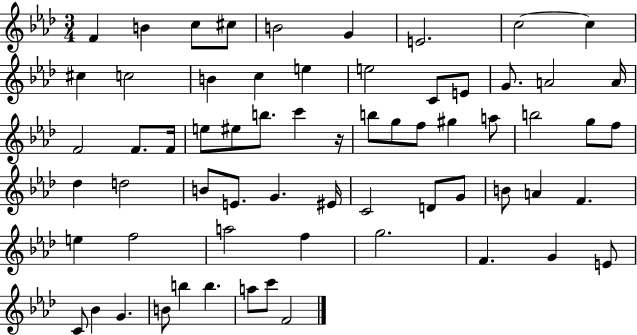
{
  \clef treble
  \numericTimeSignature
  \time 3/4
  \key aes \major
  f'4 b'4 c''8 cis''8 | b'2 g'4 | e'2. | c''2~ c''4 | \break cis''4 c''2 | b'4 c''4 e''4 | e''2 c'8 e'8 | g'8. a'2 a'16 | \break f'2 f'8. f'16 | e''8 eis''8 b''8. c'''4 r16 | b''8 g''8 f''8 gis''4 a''8 | b''2 g''8 f''8 | \break des''4 d''2 | b'8 e'8. g'4. eis'16 | c'2 d'8 g'8 | b'8 a'4 f'4. | \break e''4 f''2 | a''2 f''4 | g''2. | f'4. g'4 e'8 | \break c'8 bes'4 g'4. | b'8 b''4 b''4. | a''8 c'''8 f'2 | \bar "|."
}